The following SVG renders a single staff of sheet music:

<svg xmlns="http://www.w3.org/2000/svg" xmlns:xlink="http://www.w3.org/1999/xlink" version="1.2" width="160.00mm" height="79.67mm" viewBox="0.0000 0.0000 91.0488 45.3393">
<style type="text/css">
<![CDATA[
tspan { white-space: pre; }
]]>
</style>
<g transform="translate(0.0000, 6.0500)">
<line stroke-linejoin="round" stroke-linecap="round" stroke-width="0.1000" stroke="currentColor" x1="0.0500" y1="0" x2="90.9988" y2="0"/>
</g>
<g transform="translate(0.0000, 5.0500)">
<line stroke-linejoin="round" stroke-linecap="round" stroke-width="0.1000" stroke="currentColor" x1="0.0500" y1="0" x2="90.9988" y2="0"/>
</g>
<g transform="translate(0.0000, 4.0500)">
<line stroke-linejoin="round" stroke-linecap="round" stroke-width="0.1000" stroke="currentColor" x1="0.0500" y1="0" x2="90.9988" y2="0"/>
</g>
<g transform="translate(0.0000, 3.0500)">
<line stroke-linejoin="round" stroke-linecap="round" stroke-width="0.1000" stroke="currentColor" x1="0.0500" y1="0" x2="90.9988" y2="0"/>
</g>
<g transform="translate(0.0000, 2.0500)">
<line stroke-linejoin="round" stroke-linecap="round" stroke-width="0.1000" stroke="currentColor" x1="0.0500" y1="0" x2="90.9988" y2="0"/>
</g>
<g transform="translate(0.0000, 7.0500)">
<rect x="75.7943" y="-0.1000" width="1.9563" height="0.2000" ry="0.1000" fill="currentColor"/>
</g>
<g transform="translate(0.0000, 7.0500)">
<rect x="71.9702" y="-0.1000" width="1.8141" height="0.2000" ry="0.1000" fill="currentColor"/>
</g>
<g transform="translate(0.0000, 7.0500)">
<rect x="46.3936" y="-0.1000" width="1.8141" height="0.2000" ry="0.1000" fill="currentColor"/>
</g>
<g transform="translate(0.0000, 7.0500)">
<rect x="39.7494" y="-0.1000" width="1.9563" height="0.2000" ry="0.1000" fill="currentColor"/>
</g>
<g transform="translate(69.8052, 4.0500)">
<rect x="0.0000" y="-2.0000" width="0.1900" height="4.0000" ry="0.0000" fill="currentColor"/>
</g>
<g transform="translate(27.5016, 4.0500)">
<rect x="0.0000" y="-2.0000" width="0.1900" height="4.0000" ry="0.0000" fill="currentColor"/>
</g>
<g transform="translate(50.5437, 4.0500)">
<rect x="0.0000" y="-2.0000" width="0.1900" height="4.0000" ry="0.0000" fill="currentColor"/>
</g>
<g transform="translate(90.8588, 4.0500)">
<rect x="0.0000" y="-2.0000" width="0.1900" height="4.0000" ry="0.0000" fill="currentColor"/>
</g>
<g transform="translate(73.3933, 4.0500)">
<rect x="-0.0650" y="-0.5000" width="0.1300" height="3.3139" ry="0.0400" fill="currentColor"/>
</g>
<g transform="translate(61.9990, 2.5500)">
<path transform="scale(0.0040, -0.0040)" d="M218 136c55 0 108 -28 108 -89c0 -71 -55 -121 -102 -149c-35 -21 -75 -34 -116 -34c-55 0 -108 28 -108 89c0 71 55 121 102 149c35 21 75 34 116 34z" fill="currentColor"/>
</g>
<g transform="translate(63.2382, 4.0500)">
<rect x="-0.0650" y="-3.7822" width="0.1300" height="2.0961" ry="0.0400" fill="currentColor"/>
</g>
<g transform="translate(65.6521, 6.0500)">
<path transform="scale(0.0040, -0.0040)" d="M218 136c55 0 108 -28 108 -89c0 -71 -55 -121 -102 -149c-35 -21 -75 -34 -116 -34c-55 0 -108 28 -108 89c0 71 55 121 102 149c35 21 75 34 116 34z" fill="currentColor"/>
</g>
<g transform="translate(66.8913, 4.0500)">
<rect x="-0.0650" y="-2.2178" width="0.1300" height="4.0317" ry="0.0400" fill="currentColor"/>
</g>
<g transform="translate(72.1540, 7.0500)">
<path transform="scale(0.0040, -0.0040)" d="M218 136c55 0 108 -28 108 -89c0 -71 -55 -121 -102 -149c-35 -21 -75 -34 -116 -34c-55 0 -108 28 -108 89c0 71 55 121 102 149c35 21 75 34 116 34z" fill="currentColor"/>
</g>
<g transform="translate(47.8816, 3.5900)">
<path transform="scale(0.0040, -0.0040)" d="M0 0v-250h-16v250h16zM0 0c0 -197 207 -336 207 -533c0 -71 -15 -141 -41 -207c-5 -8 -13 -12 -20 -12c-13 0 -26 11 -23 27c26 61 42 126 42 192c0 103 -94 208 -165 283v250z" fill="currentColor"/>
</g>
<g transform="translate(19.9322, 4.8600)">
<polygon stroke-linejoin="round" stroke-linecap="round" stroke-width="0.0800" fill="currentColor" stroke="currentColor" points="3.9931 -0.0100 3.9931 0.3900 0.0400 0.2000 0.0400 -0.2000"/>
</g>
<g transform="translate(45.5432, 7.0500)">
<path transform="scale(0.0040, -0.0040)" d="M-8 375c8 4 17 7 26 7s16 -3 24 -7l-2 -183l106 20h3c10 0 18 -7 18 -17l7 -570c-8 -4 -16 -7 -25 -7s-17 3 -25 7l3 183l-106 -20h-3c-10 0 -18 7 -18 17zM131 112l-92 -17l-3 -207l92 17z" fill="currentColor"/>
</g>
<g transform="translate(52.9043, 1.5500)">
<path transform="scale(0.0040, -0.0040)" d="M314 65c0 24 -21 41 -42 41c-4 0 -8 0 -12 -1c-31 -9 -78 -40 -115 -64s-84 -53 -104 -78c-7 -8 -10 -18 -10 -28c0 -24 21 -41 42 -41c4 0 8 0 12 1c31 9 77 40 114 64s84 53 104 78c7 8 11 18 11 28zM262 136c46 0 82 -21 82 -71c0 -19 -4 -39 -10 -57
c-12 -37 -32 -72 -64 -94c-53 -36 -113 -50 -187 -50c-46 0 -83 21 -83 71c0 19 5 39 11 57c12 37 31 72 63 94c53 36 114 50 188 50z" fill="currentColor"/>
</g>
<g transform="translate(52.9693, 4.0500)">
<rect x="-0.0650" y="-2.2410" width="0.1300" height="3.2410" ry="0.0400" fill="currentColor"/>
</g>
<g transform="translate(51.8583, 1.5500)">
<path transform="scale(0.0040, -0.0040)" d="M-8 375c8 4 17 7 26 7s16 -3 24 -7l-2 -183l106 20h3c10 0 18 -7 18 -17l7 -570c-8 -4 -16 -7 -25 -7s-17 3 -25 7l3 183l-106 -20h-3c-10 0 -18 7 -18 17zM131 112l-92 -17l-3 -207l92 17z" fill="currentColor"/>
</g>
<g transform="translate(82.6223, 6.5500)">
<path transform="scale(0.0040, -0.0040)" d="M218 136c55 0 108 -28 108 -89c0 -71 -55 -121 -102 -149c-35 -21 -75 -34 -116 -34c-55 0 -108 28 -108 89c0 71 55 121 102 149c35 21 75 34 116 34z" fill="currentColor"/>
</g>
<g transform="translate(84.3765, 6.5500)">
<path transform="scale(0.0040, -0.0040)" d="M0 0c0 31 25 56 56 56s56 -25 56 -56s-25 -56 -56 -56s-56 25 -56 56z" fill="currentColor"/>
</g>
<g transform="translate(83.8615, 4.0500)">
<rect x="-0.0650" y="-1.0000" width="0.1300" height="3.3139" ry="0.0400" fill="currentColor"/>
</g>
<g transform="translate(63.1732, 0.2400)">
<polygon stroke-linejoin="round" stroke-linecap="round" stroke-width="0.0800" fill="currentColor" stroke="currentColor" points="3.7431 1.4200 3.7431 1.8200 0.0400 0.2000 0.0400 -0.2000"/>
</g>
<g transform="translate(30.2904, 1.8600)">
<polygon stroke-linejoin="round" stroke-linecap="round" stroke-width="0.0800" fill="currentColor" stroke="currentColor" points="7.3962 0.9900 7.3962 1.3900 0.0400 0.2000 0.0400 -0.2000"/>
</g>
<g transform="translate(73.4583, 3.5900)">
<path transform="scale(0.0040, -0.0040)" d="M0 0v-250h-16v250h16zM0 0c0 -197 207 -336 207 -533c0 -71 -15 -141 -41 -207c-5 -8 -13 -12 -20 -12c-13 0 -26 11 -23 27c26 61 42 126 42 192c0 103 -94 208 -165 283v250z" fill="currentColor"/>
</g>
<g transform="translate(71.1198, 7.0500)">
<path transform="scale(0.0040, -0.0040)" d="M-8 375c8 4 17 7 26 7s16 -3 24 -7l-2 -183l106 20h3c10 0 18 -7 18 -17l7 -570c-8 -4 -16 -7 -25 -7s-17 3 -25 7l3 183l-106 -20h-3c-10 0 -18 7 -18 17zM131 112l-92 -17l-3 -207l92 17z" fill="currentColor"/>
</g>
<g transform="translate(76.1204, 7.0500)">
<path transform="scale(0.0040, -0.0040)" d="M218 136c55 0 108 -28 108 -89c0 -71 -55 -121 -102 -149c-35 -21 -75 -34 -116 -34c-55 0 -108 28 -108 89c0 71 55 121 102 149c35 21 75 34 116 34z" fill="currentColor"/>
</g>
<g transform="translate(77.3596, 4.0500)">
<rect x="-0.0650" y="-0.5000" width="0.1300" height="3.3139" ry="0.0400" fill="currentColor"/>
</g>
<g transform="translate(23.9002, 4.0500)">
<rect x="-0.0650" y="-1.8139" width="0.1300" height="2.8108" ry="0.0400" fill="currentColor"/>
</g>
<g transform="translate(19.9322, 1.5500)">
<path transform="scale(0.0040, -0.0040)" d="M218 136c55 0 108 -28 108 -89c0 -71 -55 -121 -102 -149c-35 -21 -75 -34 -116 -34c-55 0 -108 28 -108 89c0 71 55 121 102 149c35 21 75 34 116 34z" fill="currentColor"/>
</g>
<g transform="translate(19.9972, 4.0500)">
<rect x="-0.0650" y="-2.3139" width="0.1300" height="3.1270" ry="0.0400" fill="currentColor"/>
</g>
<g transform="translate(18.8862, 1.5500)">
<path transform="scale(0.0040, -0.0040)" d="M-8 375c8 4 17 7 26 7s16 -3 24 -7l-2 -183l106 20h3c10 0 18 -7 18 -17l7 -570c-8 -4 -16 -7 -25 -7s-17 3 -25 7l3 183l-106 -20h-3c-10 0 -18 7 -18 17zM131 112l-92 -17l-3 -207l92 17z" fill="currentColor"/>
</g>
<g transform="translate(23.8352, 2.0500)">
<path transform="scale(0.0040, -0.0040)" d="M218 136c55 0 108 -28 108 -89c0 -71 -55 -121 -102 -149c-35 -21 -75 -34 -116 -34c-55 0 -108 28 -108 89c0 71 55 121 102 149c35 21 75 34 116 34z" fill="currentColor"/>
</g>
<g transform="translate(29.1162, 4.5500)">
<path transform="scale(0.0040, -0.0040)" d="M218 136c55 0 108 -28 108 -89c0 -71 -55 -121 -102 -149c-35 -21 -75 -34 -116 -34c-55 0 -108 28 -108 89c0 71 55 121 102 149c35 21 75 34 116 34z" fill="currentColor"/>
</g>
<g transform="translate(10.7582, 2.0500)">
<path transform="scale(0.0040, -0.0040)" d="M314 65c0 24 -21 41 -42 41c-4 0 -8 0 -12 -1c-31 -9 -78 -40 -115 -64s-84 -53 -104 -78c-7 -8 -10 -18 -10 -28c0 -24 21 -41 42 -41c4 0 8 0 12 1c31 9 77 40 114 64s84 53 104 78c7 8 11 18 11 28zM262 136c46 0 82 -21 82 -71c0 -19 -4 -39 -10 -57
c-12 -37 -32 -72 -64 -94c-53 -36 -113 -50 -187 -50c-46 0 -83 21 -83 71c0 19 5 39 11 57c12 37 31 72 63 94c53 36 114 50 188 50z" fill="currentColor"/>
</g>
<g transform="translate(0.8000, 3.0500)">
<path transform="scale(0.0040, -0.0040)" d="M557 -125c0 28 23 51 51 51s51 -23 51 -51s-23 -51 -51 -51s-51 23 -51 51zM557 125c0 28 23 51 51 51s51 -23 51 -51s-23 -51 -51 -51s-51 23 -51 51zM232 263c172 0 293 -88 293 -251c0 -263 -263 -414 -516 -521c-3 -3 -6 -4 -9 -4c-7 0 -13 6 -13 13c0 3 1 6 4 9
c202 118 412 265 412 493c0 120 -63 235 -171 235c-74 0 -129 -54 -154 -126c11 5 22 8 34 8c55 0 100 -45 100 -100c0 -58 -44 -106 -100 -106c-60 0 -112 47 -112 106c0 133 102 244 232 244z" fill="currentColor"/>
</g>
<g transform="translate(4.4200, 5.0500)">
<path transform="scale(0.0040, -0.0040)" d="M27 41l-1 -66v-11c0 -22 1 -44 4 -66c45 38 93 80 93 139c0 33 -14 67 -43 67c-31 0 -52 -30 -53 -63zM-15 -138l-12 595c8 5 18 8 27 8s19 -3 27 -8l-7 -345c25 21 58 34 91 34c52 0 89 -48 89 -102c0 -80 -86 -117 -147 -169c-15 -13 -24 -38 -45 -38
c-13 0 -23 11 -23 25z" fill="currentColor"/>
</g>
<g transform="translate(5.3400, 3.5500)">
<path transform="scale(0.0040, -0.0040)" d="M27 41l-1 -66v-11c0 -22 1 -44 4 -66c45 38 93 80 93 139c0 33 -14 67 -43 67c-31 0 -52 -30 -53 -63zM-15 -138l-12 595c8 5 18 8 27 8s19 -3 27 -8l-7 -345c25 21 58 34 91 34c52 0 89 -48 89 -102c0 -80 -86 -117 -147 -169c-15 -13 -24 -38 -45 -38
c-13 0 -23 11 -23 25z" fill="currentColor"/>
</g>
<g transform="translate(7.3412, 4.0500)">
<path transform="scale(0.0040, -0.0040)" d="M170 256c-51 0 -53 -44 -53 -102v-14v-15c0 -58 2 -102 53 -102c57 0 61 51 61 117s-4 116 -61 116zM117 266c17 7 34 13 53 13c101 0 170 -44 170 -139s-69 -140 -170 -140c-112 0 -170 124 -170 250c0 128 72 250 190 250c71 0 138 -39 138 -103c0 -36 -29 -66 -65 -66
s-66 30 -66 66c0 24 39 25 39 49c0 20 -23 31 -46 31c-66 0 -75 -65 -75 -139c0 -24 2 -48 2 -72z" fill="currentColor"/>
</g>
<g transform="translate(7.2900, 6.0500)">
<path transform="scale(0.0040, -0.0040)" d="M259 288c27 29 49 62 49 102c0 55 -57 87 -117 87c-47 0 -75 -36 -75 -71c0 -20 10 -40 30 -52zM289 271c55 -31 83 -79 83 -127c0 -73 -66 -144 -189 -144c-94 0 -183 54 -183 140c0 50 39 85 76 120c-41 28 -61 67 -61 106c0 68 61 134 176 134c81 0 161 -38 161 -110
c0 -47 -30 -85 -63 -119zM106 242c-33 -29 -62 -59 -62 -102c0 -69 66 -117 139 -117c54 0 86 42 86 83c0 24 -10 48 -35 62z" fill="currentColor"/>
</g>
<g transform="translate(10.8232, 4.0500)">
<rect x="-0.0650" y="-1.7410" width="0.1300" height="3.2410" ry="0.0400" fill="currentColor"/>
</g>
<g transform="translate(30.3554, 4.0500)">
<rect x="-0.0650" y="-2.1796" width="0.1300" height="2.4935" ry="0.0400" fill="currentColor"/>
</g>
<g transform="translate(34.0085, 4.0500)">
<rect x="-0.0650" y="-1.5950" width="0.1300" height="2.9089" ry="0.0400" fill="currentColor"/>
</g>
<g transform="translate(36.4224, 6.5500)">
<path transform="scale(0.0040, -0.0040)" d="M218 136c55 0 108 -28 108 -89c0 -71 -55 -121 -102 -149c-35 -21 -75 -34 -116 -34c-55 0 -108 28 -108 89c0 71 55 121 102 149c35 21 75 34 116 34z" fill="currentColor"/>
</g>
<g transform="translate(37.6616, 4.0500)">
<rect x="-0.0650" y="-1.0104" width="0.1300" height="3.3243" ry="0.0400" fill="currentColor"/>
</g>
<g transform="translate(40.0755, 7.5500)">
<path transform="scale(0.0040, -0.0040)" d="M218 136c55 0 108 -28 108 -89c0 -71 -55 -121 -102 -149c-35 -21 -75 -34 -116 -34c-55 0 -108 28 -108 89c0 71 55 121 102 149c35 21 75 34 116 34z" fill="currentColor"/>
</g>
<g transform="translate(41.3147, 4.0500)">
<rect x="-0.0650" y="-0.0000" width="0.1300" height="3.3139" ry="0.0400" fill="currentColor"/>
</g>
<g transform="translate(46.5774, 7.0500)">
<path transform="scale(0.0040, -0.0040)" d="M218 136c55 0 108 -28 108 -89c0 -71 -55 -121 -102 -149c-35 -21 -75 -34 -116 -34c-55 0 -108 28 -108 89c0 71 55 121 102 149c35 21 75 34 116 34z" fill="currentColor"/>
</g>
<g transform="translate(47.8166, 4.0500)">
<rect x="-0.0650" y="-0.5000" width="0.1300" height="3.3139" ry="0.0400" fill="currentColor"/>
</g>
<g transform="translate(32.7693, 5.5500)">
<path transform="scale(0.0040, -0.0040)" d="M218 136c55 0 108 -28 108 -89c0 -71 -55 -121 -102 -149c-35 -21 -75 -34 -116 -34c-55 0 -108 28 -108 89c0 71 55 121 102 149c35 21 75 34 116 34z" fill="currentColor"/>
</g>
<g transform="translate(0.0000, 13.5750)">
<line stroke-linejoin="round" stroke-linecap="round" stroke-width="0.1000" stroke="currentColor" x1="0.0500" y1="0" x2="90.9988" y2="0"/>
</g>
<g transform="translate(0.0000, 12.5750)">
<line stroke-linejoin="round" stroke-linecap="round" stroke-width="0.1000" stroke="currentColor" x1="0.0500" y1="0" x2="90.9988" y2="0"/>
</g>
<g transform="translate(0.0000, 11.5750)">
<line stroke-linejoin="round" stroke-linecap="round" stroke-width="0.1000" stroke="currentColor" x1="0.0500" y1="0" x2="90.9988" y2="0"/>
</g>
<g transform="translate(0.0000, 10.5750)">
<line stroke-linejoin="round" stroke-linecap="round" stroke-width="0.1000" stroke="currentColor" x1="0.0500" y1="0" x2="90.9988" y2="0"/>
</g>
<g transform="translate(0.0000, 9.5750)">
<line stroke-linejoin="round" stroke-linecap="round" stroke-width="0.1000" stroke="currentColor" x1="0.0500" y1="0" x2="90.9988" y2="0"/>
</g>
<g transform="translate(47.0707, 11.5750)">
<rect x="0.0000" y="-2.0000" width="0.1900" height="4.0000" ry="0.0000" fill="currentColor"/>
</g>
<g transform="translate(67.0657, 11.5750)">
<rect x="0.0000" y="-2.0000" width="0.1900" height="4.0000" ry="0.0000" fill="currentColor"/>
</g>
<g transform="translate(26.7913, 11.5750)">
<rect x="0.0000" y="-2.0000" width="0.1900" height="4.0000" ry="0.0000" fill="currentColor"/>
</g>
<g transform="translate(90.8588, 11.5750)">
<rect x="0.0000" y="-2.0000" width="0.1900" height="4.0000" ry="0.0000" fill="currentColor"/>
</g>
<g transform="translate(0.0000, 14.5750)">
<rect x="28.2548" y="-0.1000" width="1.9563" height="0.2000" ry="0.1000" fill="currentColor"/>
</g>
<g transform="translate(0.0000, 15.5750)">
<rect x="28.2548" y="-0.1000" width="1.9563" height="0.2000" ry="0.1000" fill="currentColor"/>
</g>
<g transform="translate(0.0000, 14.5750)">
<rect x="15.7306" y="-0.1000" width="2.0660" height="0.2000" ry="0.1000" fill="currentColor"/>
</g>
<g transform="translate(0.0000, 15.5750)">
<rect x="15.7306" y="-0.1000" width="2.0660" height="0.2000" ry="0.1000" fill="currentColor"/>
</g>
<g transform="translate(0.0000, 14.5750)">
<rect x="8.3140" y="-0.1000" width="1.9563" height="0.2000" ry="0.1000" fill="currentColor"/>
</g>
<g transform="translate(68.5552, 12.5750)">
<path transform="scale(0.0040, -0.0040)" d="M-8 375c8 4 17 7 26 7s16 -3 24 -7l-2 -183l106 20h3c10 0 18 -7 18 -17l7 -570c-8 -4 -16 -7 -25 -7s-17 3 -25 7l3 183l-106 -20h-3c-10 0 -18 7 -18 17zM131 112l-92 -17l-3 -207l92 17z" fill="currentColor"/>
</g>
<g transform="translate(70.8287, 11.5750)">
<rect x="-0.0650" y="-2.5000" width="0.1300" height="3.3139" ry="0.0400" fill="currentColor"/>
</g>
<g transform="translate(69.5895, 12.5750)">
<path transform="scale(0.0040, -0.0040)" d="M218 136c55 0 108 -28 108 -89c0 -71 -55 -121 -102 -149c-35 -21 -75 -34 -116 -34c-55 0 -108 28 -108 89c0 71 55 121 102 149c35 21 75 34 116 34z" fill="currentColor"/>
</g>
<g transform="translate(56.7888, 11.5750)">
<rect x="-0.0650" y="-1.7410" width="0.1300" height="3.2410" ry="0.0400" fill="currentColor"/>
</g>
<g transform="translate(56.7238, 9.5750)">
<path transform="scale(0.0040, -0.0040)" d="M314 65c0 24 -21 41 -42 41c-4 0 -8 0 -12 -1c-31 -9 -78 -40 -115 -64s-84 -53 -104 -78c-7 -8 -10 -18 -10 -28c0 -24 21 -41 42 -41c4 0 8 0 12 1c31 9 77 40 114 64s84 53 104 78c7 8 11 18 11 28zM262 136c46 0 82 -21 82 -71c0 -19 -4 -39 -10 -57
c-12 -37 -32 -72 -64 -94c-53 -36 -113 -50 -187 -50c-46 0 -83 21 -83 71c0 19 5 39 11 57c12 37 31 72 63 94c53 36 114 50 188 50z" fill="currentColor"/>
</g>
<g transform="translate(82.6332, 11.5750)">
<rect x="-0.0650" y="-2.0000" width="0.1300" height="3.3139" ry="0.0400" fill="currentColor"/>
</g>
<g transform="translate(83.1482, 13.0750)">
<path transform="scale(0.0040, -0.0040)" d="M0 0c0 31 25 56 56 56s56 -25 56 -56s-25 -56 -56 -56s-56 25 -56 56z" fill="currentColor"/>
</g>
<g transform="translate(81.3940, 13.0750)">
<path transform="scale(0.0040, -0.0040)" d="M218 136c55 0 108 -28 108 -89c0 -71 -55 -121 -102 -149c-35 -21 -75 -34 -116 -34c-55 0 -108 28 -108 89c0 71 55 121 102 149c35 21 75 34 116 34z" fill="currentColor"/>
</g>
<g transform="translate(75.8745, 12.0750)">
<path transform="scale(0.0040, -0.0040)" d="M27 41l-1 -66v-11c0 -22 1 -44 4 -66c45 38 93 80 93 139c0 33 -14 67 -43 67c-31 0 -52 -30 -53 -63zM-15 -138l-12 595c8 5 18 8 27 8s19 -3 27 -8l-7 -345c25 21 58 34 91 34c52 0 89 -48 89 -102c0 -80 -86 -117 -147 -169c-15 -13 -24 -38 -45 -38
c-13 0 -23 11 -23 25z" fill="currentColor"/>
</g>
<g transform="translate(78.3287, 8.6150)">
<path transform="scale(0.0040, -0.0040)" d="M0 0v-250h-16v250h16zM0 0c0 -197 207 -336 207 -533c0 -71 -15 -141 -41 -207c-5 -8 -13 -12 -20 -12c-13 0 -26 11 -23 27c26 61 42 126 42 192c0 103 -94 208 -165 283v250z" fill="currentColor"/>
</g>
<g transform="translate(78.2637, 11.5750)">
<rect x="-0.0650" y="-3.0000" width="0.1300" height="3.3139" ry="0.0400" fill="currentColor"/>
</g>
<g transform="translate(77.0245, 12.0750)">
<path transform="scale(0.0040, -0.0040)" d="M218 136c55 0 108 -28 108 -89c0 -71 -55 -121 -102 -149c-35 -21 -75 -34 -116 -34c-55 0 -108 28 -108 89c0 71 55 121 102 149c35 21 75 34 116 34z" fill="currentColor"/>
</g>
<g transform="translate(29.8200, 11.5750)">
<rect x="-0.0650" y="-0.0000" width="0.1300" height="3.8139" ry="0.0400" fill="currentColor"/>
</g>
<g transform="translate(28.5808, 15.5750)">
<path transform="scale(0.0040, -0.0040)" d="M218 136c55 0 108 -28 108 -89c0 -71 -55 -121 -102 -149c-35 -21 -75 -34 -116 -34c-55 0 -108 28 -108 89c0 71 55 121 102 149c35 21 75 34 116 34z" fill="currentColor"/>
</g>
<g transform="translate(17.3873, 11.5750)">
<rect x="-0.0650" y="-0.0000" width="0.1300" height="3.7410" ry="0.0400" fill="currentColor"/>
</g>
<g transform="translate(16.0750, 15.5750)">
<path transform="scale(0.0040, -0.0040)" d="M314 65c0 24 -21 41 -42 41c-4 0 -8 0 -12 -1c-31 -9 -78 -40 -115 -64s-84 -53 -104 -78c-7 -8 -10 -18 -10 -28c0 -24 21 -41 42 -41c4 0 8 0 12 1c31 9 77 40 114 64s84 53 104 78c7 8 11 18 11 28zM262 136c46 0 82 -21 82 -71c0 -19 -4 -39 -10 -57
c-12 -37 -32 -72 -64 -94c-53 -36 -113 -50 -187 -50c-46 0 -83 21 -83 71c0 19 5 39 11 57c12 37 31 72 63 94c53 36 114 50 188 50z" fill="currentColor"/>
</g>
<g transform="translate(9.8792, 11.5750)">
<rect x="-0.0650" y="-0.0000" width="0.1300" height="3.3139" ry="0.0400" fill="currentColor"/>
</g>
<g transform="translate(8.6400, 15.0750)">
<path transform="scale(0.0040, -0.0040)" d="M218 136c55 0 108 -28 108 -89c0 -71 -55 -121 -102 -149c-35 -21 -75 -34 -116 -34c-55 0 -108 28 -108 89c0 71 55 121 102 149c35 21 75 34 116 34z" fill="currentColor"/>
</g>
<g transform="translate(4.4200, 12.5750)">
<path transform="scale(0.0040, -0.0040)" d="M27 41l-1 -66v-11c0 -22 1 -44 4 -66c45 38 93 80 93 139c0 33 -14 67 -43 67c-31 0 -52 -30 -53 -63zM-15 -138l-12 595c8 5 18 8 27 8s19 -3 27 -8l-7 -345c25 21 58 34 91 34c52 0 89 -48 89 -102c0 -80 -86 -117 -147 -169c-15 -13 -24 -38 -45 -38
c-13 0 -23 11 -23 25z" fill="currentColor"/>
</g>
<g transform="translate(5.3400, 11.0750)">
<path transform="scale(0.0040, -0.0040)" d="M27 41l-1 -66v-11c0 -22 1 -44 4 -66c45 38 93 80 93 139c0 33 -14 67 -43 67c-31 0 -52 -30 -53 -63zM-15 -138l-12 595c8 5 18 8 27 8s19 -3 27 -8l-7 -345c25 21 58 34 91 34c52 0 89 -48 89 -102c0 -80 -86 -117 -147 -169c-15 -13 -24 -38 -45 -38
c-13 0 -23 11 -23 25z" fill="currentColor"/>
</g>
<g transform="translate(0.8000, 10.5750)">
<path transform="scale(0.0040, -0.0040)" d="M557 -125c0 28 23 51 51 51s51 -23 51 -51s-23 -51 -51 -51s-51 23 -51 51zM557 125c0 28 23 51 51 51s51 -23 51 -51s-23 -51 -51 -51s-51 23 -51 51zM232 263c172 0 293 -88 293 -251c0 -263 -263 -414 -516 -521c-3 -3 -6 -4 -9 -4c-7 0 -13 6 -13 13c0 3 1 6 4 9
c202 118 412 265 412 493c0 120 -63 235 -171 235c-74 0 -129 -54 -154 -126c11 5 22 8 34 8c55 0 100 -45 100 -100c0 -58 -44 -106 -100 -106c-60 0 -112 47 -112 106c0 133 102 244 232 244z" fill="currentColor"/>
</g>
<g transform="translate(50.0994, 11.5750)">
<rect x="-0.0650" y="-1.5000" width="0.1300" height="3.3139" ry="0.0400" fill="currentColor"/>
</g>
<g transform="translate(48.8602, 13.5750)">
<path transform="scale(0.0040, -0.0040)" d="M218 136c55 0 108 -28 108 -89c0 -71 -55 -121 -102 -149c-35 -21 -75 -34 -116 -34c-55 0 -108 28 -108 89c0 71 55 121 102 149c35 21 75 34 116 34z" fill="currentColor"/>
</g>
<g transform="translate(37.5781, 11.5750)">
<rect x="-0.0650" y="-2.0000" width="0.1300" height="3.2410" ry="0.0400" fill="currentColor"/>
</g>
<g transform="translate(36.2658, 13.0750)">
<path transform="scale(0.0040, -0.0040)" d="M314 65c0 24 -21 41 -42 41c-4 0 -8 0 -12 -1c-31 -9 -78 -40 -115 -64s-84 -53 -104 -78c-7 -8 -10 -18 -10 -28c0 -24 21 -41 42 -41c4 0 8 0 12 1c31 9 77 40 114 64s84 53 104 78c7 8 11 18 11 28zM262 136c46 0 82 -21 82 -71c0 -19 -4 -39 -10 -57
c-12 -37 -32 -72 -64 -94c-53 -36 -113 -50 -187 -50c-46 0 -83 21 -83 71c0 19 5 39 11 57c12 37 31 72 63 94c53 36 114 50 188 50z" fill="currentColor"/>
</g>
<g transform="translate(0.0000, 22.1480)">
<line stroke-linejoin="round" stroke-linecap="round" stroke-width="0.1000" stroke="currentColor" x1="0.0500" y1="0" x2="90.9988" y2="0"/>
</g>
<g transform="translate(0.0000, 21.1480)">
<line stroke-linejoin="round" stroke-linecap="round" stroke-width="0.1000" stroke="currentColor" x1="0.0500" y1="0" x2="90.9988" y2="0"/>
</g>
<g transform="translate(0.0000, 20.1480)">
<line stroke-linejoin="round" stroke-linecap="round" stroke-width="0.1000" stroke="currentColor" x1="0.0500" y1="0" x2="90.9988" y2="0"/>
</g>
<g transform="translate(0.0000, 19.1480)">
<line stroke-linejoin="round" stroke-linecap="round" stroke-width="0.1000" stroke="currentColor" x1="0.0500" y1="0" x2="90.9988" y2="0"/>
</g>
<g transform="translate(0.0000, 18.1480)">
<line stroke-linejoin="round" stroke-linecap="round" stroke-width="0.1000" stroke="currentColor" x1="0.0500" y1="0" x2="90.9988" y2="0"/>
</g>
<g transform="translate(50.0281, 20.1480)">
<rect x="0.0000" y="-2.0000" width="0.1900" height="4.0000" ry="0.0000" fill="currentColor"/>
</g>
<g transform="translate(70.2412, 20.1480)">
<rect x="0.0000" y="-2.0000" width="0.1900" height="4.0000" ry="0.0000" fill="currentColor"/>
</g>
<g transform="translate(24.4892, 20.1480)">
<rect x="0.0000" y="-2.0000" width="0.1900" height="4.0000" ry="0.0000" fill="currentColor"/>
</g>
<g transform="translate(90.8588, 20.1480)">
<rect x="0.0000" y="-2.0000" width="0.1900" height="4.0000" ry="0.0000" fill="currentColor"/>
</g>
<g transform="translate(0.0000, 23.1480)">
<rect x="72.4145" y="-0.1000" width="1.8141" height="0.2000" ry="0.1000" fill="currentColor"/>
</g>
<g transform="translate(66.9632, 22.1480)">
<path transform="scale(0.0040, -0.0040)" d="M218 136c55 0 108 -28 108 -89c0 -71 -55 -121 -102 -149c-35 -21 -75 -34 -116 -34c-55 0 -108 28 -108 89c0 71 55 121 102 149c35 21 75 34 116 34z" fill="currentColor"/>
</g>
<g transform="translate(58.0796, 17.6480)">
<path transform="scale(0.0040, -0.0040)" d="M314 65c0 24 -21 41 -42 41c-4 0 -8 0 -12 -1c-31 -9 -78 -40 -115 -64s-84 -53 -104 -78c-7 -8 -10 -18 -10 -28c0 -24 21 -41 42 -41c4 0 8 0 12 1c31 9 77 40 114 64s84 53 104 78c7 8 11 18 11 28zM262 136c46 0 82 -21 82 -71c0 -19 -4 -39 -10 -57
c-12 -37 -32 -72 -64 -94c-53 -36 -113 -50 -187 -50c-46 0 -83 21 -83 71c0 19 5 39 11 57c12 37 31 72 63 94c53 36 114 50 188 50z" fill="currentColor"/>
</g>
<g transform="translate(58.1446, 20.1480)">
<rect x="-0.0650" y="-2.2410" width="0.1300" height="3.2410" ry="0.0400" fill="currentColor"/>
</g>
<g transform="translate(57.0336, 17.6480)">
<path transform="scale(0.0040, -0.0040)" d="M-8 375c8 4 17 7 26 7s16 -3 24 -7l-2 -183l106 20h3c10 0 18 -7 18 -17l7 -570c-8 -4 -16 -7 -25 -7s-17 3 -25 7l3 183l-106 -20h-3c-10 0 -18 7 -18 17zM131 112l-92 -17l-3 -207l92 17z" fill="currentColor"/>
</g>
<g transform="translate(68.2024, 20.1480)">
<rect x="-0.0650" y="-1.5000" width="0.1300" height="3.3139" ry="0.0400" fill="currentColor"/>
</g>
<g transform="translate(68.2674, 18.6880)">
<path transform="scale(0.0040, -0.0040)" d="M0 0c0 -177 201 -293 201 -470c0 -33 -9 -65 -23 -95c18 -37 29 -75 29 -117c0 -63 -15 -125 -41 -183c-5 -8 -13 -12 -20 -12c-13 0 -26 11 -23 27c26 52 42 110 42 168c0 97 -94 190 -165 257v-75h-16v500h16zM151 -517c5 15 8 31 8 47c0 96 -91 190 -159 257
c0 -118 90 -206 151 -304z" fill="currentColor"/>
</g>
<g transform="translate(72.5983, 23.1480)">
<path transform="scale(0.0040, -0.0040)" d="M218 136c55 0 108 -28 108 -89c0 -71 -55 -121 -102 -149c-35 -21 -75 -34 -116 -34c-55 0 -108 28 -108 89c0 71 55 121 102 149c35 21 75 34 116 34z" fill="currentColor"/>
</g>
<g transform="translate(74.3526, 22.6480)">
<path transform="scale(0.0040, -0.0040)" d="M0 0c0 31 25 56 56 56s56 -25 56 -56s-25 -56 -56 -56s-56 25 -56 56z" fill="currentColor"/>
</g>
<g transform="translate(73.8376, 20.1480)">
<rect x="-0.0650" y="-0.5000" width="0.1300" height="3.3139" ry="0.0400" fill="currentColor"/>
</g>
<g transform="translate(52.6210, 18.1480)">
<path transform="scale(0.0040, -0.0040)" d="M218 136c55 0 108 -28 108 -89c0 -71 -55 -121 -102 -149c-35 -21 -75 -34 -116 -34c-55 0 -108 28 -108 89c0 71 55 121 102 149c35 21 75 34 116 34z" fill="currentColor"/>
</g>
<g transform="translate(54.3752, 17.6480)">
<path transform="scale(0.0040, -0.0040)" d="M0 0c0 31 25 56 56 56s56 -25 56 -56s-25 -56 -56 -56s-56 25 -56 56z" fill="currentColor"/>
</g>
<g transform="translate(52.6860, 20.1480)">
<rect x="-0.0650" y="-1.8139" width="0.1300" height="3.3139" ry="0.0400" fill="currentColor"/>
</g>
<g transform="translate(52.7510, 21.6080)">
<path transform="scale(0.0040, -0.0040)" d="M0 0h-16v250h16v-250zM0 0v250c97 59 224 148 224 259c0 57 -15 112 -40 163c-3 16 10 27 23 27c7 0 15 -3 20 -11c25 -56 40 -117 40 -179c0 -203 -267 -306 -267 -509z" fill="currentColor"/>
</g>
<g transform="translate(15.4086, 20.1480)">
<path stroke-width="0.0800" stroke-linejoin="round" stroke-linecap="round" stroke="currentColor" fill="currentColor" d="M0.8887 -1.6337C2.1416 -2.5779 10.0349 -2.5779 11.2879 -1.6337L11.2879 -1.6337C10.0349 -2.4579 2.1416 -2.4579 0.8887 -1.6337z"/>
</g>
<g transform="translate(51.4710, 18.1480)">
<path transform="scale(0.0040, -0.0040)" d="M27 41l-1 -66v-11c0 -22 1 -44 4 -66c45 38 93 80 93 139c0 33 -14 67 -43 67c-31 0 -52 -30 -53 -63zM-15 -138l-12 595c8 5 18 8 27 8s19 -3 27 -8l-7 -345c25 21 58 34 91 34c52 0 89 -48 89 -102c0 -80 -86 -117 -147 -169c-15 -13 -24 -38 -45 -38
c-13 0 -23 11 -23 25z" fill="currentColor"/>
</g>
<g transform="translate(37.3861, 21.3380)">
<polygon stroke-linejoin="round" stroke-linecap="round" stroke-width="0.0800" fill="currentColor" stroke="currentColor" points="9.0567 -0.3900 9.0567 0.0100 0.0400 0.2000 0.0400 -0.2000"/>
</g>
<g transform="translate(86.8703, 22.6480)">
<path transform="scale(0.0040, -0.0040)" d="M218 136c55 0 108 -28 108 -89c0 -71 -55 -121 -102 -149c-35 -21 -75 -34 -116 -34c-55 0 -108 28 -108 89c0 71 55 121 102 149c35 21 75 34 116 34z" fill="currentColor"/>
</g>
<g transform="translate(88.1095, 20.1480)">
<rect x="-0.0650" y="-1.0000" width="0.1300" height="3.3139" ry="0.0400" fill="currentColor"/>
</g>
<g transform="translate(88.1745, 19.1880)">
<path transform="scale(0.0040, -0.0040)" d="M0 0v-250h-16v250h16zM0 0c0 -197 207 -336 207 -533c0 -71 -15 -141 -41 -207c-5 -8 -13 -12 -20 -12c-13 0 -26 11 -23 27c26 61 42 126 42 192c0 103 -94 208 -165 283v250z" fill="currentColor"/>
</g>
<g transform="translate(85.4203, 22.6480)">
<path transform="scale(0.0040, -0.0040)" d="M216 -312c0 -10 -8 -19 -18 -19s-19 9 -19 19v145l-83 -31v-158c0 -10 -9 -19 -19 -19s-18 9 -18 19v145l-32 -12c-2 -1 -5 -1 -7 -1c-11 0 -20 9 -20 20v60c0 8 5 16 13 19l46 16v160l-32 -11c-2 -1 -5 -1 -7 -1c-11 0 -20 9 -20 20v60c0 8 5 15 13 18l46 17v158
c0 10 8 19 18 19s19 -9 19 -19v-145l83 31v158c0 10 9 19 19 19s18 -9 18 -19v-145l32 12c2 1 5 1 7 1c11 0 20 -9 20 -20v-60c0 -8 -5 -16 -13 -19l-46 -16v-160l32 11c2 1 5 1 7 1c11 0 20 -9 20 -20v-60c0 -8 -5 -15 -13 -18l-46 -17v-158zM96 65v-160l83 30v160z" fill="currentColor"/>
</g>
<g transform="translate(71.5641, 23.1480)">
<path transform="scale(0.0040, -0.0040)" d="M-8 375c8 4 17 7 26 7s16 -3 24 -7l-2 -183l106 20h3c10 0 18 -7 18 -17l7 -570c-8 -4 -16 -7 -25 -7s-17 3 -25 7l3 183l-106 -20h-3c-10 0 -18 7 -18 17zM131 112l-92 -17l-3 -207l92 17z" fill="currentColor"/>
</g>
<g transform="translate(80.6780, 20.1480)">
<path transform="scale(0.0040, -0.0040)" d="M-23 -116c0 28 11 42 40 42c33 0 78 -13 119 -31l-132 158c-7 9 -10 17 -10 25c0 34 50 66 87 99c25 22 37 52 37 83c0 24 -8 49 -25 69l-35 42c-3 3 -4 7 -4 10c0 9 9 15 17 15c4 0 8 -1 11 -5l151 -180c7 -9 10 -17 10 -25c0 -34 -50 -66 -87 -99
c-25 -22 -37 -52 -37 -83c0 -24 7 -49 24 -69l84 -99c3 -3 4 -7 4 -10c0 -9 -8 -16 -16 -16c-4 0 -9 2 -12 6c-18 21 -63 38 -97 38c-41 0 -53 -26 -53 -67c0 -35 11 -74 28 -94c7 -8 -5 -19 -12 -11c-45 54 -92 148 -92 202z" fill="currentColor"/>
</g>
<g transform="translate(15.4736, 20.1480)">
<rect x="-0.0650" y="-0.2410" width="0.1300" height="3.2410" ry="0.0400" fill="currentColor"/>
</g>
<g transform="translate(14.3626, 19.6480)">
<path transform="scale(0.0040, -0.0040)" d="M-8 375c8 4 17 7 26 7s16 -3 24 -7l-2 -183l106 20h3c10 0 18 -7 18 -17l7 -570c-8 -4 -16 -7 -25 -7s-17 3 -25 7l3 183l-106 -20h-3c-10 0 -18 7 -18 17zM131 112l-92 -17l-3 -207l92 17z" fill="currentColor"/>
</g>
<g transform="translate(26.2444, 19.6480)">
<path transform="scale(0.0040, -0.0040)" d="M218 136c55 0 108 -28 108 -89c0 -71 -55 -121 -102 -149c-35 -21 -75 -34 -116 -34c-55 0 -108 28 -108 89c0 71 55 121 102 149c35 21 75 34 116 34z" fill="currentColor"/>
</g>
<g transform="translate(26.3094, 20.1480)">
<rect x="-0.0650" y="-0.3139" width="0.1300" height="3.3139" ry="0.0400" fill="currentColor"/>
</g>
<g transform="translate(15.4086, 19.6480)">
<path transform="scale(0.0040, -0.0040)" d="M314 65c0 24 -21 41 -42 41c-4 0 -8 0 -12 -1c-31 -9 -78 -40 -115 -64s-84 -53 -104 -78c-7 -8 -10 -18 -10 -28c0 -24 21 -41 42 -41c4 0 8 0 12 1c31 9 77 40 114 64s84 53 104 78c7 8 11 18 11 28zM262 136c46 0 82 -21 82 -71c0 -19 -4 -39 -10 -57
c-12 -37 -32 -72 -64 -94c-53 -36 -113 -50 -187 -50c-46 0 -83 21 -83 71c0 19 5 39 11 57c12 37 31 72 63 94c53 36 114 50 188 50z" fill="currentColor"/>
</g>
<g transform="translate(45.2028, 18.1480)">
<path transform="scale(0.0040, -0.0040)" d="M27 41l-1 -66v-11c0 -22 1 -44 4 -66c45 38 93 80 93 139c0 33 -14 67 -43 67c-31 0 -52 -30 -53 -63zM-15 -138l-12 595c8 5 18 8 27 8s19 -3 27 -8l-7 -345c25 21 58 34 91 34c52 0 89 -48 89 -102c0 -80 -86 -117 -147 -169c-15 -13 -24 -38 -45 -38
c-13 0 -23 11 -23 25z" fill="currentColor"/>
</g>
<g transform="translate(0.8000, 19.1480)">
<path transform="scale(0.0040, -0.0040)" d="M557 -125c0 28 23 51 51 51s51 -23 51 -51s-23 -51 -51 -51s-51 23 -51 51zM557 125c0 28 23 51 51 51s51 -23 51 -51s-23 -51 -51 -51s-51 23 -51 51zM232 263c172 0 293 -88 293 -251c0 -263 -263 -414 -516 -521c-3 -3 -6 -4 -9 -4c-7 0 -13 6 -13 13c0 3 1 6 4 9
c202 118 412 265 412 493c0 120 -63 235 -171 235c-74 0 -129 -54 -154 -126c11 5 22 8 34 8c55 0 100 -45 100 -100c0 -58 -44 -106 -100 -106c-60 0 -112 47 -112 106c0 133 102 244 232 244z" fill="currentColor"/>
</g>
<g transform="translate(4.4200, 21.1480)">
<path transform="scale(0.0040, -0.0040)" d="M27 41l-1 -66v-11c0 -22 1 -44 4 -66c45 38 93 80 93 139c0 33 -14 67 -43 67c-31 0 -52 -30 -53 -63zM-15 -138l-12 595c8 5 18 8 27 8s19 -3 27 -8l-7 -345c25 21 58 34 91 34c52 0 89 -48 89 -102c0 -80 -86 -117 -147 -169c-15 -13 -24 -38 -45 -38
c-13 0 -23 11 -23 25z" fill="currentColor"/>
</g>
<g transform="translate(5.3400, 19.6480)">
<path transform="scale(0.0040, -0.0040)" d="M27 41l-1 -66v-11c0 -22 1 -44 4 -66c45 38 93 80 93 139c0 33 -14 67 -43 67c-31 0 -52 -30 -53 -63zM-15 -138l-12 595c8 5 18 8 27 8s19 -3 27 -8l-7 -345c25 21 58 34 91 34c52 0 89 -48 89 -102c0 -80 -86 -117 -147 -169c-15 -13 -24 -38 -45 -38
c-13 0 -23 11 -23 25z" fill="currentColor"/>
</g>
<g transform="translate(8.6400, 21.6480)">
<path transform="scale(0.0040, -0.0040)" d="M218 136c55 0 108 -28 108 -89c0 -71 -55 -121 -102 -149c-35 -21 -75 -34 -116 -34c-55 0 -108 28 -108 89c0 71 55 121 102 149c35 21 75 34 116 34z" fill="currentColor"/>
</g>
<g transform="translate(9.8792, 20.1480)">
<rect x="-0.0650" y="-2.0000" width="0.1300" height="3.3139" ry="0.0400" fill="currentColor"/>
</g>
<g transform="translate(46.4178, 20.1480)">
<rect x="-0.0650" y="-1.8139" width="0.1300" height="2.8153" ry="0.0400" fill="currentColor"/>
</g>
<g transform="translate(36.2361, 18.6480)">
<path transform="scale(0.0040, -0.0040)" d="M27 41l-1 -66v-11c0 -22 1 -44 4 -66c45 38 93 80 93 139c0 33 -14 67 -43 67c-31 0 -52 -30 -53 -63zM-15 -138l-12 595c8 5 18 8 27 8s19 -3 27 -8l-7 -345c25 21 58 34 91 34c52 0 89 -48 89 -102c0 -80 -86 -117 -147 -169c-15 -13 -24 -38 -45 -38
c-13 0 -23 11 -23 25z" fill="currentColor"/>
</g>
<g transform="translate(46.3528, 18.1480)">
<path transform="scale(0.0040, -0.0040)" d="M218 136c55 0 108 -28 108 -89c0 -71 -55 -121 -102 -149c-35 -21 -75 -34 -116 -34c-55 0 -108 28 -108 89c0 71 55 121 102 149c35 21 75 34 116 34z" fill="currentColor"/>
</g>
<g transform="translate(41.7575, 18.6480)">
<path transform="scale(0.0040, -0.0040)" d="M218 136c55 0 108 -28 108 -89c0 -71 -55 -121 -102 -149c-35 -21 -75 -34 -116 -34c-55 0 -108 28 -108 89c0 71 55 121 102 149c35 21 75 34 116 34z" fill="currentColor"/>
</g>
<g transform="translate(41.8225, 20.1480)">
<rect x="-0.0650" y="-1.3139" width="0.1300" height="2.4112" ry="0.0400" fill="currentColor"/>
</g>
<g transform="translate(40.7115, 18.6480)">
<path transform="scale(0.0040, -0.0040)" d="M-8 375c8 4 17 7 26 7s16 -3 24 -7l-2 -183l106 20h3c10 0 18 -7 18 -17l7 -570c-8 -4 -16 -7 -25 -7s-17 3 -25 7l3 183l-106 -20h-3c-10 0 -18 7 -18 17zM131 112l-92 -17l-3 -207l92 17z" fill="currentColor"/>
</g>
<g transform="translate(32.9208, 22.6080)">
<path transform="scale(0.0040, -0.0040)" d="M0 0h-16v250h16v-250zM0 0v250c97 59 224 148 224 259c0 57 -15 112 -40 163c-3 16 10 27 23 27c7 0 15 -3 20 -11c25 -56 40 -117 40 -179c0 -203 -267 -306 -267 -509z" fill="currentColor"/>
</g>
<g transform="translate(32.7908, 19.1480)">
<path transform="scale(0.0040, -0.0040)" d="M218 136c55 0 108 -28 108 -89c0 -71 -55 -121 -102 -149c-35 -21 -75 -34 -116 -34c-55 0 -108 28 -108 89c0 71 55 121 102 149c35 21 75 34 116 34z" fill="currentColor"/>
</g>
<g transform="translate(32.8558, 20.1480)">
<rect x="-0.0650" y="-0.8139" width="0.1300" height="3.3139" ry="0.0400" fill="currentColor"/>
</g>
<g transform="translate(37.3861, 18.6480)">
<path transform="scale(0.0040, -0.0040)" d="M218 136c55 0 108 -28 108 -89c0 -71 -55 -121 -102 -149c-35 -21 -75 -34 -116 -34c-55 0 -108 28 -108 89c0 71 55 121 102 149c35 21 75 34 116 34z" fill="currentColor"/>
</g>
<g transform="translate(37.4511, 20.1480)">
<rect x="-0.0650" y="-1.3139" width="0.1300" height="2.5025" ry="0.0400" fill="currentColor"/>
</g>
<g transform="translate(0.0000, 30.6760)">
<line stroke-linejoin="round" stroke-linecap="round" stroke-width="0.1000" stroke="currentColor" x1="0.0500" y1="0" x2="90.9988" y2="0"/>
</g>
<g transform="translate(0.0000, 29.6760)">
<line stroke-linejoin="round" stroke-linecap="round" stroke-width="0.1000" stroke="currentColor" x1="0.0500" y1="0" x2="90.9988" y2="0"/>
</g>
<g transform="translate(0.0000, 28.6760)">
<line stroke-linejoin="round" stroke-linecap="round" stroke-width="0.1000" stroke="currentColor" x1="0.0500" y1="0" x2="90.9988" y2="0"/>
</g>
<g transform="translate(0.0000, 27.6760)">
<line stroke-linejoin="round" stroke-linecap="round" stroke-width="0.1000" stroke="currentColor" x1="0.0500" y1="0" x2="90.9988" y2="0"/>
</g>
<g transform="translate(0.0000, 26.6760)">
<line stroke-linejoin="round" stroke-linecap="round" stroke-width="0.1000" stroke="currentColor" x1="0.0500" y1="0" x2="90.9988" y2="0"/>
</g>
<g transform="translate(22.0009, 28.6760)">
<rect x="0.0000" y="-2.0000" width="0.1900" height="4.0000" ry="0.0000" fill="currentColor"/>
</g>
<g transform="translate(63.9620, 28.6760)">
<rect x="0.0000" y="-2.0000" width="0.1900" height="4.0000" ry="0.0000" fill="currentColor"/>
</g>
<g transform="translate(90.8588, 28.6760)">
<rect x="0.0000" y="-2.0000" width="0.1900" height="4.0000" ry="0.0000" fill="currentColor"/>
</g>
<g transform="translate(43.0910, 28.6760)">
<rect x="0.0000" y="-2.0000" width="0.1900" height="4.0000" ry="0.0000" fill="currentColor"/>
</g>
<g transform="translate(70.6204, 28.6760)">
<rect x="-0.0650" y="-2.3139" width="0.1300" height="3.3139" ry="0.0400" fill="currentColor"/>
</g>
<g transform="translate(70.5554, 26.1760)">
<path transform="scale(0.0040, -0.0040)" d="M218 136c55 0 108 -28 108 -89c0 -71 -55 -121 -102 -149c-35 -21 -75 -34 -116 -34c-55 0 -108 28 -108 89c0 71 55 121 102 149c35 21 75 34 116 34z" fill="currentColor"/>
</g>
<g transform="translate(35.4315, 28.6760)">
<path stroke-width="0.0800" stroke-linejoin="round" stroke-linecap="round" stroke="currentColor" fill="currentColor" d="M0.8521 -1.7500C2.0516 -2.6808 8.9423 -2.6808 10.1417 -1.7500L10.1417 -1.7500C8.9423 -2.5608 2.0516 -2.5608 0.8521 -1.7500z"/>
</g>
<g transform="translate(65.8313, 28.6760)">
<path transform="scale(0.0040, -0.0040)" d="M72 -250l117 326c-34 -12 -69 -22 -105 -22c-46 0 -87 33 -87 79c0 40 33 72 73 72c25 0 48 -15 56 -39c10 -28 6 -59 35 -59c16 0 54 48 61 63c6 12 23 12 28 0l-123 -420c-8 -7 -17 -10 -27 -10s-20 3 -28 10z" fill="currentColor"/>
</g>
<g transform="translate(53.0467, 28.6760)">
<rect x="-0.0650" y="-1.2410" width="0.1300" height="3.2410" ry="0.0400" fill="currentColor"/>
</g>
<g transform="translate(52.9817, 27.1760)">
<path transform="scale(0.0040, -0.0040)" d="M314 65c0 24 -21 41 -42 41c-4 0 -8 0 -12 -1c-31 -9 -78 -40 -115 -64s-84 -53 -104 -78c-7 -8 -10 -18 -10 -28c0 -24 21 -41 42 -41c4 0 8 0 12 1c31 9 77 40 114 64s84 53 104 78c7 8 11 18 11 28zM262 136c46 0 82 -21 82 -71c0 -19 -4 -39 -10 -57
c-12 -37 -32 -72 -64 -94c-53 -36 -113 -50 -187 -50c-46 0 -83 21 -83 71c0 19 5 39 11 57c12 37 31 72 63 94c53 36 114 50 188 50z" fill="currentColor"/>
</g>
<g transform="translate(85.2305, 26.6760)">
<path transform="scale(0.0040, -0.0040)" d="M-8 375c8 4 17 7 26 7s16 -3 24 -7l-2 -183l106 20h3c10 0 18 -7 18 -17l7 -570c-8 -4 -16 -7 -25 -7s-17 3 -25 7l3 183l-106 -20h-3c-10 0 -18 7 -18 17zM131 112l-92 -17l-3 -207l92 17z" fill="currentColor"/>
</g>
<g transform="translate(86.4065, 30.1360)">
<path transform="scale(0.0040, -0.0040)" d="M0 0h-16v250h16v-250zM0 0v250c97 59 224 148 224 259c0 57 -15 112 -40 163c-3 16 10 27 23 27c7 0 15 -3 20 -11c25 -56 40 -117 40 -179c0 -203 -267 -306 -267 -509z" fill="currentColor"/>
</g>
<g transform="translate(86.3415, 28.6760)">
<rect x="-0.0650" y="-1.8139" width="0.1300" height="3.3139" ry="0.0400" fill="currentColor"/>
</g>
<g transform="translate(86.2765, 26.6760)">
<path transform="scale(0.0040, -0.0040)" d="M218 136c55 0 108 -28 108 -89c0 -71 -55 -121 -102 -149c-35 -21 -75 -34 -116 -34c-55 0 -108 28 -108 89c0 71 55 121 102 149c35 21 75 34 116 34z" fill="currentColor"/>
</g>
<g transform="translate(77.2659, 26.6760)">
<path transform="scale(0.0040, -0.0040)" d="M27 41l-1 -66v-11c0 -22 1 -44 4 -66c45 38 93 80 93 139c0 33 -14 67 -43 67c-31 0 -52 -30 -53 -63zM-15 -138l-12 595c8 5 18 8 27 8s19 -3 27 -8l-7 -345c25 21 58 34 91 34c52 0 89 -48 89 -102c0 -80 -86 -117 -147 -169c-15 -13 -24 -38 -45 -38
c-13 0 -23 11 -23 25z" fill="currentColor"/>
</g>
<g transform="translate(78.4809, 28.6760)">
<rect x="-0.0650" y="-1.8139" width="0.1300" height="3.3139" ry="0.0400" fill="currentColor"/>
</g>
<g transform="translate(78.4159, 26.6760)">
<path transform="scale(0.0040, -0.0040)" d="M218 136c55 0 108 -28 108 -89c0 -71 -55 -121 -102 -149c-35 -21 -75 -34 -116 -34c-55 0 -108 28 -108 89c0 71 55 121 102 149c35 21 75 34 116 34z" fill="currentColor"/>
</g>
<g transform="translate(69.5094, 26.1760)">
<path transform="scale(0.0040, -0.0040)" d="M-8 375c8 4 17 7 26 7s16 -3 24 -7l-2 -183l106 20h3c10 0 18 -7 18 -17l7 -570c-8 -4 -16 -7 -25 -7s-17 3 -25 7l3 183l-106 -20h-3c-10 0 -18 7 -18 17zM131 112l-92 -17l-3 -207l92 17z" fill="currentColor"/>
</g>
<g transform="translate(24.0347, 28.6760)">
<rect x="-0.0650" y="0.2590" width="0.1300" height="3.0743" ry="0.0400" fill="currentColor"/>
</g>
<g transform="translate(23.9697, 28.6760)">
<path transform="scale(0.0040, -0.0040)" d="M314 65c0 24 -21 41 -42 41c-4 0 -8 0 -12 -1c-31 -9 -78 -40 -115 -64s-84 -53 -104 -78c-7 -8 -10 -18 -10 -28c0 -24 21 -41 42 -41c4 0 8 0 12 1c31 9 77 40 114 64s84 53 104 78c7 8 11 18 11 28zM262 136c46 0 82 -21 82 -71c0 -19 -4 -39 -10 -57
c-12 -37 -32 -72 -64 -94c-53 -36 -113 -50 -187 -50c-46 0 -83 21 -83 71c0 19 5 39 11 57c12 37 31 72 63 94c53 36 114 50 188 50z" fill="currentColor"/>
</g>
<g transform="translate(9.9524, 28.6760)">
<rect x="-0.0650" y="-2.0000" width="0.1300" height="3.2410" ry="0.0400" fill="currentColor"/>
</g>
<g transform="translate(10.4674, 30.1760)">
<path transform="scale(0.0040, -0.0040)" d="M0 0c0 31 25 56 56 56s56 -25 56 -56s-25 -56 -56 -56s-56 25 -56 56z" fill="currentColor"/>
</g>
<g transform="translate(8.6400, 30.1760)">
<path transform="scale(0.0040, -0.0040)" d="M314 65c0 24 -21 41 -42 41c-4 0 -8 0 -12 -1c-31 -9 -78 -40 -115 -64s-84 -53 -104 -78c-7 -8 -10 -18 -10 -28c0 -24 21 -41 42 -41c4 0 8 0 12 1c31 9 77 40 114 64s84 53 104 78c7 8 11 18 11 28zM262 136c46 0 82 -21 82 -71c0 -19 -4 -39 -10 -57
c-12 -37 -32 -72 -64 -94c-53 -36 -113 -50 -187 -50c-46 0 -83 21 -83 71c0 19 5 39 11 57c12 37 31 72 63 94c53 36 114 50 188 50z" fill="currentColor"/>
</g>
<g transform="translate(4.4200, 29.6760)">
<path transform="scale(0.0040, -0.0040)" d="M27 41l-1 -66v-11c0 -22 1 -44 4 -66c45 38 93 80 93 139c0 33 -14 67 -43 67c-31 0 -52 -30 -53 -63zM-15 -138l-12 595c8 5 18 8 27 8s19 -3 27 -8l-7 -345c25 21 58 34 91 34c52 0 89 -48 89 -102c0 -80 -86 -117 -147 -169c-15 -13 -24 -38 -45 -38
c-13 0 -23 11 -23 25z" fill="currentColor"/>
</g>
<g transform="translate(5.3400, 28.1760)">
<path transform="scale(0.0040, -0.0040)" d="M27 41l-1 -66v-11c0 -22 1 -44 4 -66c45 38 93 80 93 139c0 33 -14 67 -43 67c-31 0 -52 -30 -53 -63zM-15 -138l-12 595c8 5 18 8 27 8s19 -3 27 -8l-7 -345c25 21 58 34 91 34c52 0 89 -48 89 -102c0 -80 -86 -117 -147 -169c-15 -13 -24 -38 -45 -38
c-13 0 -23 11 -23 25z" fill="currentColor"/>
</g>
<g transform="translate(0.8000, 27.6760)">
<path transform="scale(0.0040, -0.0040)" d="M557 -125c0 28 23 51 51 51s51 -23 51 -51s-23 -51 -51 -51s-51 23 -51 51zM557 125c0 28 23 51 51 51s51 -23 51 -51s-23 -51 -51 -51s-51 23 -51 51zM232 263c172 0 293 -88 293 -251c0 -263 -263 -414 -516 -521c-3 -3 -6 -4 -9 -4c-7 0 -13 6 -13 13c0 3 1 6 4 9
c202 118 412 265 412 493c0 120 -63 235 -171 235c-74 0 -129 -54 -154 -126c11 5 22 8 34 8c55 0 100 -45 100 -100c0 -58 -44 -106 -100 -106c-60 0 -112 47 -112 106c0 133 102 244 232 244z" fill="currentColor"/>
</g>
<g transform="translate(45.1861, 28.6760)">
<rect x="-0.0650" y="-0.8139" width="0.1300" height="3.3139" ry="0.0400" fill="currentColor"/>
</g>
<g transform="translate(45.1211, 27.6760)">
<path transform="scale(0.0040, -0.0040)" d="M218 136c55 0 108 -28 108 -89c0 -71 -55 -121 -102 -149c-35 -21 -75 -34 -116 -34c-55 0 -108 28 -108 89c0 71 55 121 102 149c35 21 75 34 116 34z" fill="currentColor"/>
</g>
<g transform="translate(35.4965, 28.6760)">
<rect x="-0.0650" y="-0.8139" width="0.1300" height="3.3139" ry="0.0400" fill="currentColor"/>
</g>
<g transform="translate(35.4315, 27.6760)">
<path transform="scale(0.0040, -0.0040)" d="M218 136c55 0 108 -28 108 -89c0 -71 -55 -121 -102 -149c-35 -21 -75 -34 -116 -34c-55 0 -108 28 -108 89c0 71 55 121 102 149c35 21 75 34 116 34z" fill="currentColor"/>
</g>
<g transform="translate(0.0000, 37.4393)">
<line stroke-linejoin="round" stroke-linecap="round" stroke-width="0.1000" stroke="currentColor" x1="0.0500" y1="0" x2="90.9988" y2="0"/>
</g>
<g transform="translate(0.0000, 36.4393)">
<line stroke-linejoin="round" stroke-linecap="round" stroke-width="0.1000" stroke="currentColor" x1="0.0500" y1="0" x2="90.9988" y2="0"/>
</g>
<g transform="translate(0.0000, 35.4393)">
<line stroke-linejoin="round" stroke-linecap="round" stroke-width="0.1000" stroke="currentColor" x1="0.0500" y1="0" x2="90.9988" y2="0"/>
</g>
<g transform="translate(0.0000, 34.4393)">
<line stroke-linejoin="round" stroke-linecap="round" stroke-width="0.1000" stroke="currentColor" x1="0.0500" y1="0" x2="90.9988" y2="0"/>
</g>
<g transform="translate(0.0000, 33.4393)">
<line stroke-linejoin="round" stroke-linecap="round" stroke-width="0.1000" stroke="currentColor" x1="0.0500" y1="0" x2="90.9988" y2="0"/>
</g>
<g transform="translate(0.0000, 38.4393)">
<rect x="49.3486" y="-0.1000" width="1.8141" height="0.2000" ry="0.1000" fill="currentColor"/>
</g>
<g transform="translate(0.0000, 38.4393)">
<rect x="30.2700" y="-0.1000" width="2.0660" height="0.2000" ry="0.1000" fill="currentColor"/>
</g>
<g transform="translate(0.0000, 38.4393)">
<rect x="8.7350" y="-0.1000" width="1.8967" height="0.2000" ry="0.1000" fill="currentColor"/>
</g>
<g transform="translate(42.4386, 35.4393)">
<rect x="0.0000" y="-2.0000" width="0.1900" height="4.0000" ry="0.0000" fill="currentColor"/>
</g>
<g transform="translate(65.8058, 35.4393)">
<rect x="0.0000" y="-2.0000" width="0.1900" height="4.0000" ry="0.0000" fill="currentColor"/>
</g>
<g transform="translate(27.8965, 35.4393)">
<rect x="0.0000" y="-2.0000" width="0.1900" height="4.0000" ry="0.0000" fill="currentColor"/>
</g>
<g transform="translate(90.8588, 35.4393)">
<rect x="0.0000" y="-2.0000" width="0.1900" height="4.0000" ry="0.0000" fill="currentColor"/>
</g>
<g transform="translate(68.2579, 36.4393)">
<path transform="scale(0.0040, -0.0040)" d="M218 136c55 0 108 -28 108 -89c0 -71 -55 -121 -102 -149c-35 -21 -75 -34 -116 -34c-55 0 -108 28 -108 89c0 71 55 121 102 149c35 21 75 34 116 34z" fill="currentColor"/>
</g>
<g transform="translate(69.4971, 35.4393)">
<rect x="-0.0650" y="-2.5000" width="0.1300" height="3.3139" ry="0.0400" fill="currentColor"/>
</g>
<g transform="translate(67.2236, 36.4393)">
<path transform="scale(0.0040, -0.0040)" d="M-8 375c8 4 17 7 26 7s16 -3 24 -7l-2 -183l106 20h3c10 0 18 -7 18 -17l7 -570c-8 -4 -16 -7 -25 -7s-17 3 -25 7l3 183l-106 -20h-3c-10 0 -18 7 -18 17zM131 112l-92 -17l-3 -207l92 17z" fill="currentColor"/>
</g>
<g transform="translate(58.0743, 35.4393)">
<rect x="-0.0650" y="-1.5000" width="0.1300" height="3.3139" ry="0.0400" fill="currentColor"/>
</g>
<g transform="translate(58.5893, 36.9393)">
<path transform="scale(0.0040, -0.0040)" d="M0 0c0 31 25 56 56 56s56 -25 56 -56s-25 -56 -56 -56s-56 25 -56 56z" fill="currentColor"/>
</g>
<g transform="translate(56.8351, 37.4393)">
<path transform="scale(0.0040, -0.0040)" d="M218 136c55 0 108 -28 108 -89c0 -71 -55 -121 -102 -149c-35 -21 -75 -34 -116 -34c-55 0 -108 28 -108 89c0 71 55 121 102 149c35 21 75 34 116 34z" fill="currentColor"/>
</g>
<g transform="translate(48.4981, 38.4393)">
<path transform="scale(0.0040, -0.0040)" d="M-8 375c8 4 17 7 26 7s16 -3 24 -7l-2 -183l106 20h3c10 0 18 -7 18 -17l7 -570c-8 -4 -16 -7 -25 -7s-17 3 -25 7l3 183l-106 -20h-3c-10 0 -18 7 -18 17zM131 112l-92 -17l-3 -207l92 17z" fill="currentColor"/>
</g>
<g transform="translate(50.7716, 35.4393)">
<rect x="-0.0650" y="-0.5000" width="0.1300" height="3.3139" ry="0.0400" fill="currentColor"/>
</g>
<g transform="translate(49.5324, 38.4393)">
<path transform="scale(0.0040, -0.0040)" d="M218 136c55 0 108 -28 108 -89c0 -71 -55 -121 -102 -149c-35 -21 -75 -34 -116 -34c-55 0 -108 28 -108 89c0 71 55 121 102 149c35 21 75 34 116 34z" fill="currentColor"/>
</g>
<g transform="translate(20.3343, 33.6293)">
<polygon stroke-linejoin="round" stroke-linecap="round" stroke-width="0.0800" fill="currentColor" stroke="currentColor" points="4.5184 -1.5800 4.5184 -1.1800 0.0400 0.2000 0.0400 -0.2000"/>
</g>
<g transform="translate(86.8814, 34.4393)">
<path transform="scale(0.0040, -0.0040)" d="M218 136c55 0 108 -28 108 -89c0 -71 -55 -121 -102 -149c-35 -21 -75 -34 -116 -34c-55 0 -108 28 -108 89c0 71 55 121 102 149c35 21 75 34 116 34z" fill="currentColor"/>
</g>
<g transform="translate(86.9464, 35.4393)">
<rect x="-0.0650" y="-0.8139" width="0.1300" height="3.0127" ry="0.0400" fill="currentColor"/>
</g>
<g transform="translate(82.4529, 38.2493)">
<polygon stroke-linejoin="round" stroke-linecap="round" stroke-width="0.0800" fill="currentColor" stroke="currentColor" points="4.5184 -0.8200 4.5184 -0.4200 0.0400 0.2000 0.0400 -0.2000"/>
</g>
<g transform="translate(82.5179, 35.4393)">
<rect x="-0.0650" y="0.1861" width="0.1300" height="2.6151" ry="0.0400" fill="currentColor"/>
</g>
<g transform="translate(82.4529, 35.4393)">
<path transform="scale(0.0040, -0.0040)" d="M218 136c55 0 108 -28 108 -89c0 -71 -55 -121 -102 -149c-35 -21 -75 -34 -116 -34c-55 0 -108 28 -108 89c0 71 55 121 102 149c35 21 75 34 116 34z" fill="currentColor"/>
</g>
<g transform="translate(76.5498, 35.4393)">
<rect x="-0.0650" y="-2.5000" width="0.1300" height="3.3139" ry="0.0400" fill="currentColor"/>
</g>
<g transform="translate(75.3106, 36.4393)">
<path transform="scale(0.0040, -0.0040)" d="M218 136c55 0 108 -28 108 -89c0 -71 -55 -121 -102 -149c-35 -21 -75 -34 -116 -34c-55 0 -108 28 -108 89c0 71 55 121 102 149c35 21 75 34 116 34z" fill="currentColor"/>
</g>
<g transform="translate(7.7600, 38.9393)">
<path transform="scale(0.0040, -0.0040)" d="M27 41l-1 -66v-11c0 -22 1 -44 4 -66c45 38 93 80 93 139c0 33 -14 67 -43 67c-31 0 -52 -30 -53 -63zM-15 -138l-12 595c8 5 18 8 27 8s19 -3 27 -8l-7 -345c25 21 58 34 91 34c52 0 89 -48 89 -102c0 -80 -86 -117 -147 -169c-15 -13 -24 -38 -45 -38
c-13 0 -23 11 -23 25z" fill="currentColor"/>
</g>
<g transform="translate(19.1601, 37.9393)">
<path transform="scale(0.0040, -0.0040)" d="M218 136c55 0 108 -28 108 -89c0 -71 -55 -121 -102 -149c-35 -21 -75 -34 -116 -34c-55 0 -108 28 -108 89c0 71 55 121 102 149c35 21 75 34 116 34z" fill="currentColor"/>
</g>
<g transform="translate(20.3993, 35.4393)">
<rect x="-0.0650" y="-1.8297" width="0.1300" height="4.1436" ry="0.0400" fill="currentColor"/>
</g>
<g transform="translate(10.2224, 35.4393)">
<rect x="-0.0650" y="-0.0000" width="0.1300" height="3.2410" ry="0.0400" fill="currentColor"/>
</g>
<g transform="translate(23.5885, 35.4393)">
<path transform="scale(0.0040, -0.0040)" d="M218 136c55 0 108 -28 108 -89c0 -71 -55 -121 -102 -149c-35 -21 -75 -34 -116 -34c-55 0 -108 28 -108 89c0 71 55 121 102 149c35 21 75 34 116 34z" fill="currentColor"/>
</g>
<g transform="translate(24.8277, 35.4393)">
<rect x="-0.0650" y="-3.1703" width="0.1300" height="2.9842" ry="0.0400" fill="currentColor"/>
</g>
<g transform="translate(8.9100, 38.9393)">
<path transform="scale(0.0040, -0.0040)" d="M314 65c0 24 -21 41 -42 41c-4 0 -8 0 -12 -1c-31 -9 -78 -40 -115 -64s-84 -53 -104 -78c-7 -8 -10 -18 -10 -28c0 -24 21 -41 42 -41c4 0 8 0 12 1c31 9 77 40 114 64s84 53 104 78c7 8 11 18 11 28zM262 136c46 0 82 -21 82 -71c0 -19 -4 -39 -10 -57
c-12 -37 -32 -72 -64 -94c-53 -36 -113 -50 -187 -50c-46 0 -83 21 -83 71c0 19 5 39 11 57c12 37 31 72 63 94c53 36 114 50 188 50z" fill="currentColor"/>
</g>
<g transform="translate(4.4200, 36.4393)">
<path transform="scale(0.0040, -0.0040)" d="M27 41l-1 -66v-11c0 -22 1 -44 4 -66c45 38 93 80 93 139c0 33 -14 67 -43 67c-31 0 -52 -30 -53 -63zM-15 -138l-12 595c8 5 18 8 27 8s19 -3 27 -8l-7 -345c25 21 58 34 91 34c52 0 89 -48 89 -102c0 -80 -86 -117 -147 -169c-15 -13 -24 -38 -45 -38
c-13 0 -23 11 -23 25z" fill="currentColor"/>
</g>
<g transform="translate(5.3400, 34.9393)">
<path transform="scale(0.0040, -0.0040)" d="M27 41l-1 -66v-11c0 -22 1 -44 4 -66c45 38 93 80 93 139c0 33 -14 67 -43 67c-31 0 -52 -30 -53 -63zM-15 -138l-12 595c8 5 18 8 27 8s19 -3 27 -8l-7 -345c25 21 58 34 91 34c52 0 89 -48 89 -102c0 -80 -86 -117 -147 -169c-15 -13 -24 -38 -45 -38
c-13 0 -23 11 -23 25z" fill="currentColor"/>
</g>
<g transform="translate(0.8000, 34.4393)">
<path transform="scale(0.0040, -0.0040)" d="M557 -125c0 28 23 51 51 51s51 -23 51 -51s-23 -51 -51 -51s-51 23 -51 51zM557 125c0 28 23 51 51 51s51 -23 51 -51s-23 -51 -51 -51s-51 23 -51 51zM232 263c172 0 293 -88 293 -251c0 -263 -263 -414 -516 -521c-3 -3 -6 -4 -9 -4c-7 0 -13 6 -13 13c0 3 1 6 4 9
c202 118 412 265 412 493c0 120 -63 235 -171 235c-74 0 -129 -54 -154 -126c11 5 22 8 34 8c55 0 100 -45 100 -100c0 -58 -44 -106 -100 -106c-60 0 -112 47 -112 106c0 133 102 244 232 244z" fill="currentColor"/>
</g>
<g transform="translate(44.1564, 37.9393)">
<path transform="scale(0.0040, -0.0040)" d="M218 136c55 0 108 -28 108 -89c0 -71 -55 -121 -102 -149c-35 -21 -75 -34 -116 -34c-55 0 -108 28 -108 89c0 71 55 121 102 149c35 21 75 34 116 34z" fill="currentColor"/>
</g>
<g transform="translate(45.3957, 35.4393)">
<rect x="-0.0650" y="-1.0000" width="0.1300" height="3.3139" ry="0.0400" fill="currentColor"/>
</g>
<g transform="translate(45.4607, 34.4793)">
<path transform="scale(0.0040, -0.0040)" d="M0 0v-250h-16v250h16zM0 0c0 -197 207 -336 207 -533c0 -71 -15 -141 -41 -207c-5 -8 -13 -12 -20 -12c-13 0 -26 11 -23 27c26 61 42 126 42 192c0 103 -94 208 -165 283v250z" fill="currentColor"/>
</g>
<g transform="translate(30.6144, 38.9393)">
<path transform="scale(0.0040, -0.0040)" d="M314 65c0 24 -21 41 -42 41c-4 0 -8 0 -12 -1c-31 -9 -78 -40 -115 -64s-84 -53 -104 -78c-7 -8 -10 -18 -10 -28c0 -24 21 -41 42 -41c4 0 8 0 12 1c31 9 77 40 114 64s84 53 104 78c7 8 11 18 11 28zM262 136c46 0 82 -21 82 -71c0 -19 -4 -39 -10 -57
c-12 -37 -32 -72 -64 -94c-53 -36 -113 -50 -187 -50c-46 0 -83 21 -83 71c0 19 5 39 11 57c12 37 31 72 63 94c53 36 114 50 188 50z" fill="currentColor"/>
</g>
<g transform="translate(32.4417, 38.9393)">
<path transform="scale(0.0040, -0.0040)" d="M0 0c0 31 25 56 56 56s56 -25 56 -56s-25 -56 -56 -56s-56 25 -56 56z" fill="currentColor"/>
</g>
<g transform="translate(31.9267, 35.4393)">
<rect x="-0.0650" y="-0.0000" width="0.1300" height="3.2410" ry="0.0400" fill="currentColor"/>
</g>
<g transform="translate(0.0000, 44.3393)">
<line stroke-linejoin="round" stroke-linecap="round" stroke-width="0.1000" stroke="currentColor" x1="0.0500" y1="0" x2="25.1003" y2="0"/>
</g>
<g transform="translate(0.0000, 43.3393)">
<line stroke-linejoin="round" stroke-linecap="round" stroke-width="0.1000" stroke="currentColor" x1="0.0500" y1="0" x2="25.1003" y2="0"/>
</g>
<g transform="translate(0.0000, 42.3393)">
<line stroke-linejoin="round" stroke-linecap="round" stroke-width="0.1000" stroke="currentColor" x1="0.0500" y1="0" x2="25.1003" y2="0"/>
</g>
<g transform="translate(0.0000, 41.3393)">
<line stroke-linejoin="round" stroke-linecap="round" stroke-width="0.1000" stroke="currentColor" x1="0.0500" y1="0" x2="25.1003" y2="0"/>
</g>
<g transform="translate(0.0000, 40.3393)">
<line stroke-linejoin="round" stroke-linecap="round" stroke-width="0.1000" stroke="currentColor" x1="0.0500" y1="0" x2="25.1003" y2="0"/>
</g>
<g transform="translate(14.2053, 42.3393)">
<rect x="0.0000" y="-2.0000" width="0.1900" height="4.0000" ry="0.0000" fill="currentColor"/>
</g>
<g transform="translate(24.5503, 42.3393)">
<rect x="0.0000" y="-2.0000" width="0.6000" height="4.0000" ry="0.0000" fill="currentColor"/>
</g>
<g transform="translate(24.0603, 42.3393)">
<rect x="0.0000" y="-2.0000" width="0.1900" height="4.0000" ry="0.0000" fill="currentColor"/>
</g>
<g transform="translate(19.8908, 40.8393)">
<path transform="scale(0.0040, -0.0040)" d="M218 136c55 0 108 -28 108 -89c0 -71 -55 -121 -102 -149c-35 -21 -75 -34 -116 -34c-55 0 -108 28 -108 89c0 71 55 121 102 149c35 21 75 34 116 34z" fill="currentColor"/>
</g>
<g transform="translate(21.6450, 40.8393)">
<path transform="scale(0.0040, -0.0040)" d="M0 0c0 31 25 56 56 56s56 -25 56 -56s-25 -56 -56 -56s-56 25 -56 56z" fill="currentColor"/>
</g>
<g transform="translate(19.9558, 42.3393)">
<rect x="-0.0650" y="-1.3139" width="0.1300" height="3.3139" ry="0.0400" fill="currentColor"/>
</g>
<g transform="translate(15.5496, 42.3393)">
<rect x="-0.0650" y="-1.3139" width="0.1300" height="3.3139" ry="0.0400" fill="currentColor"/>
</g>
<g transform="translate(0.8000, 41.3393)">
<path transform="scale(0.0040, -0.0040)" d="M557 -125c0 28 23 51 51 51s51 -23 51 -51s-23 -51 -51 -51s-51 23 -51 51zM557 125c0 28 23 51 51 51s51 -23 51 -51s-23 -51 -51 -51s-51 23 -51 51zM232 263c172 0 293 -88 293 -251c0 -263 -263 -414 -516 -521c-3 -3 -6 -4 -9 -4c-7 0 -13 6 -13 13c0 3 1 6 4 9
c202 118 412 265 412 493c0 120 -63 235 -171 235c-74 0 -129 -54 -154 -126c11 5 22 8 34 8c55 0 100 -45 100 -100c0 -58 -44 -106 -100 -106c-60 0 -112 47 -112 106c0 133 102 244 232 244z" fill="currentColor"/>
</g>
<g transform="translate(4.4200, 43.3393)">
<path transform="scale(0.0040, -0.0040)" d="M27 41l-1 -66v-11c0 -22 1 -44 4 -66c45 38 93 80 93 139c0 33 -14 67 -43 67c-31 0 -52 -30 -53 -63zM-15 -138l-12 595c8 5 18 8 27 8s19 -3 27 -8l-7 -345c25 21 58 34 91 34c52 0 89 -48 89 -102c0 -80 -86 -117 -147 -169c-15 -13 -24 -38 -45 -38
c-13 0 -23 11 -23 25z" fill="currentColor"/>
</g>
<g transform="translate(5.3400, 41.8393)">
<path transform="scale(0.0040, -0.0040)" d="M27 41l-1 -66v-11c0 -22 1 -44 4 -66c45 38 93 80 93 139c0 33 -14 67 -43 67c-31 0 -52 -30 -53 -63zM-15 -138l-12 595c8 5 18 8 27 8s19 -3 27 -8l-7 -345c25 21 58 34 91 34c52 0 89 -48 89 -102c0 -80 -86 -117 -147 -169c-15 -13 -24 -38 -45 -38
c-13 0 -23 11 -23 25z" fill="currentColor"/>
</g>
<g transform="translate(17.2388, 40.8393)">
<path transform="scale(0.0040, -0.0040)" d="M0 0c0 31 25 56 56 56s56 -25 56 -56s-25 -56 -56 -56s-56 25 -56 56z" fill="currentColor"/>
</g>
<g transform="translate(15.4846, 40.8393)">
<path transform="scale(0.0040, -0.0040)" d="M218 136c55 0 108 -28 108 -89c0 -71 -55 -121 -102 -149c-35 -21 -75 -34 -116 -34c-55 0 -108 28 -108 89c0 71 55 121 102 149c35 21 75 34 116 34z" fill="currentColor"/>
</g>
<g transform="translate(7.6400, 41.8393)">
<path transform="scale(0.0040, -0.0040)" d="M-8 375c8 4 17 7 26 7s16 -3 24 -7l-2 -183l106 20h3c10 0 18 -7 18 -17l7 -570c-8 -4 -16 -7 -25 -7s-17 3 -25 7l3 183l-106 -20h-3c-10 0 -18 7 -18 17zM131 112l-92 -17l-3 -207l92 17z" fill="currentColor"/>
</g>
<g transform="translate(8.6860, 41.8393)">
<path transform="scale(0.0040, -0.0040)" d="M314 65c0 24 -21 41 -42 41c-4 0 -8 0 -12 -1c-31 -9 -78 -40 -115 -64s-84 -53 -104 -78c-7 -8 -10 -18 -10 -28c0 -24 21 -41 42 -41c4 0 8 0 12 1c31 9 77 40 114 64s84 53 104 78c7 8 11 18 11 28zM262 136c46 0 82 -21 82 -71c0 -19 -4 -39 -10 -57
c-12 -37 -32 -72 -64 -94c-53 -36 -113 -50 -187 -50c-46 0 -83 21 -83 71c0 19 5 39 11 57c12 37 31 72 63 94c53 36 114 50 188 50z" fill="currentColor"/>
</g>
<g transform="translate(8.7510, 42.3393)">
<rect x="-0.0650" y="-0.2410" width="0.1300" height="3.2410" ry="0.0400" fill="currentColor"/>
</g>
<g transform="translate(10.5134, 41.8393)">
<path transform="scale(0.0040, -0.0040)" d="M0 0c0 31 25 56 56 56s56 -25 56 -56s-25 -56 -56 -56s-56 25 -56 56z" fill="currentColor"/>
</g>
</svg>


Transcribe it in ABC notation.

X:1
T:
M:6/8
L:1/8
K:Bb clef=bass
A,4 =B, A, | C, A,, F,, D,,2 =E,, | =B,4 G, G,, | =E,, =E,,2 F,,3 |
D,,2 C,,4 | C,,2 A,,4 | G,,2 A,4 | =B,,2 _C, A,,3 |
A,,2 =E,4- | =E,2 F, _G, =G, _A, | _A,3/2 =B,4 G,,/2 | =E,,3 z2 ^F,, |
A,,6 | D,4 F,2- | F,2 G,4 | z =B,2 _A,2 =A, |
_D,,4 F,, =D, | D,,6 | F,, =E,,2 G,,3 | =B,,2 =B,,2 D, F, |
=E,6 | G,3 G,3 |]